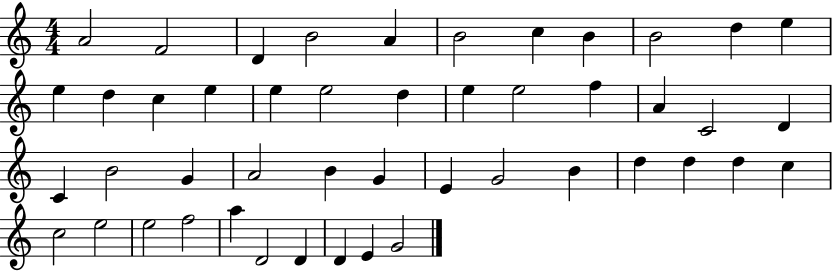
A4/h F4/h D4/q B4/h A4/q B4/h C5/q B4/q B4/h D5/q E5/q E5/q D5/q C5/q E5/q E5/q E5/h D5/q E5/q E5/h F5/q A4/q C4/h D4/q C4/q B4/h G4/q A4/h B4/q G4/q E4/q G4/h B4/q D5/q D5/q D5/q C5/q C5/h E5/h E5/h F5/h A5/q D4/h D4/q D4/q E4/q G4/h